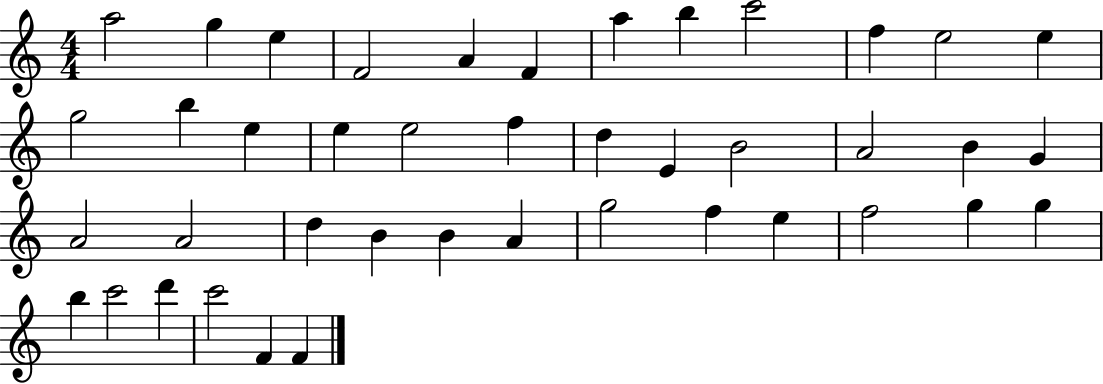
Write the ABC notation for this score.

X:1
T:
M:4/4
L:1/8
K:C
a4 g2 e2 | F4 A2 F2 | a2 b2 c'4 | f2 e4 e2 |
g4 b2 e2 | e2 e4 f2 | d2 E2 B4 | A4 B2 G2 |
A4 A4 | d2 B2 B2 A2 | g4 f2 e2 | f4 g2 g2 |
b2 c'4 d'2 | c'4 F2 F2 |]